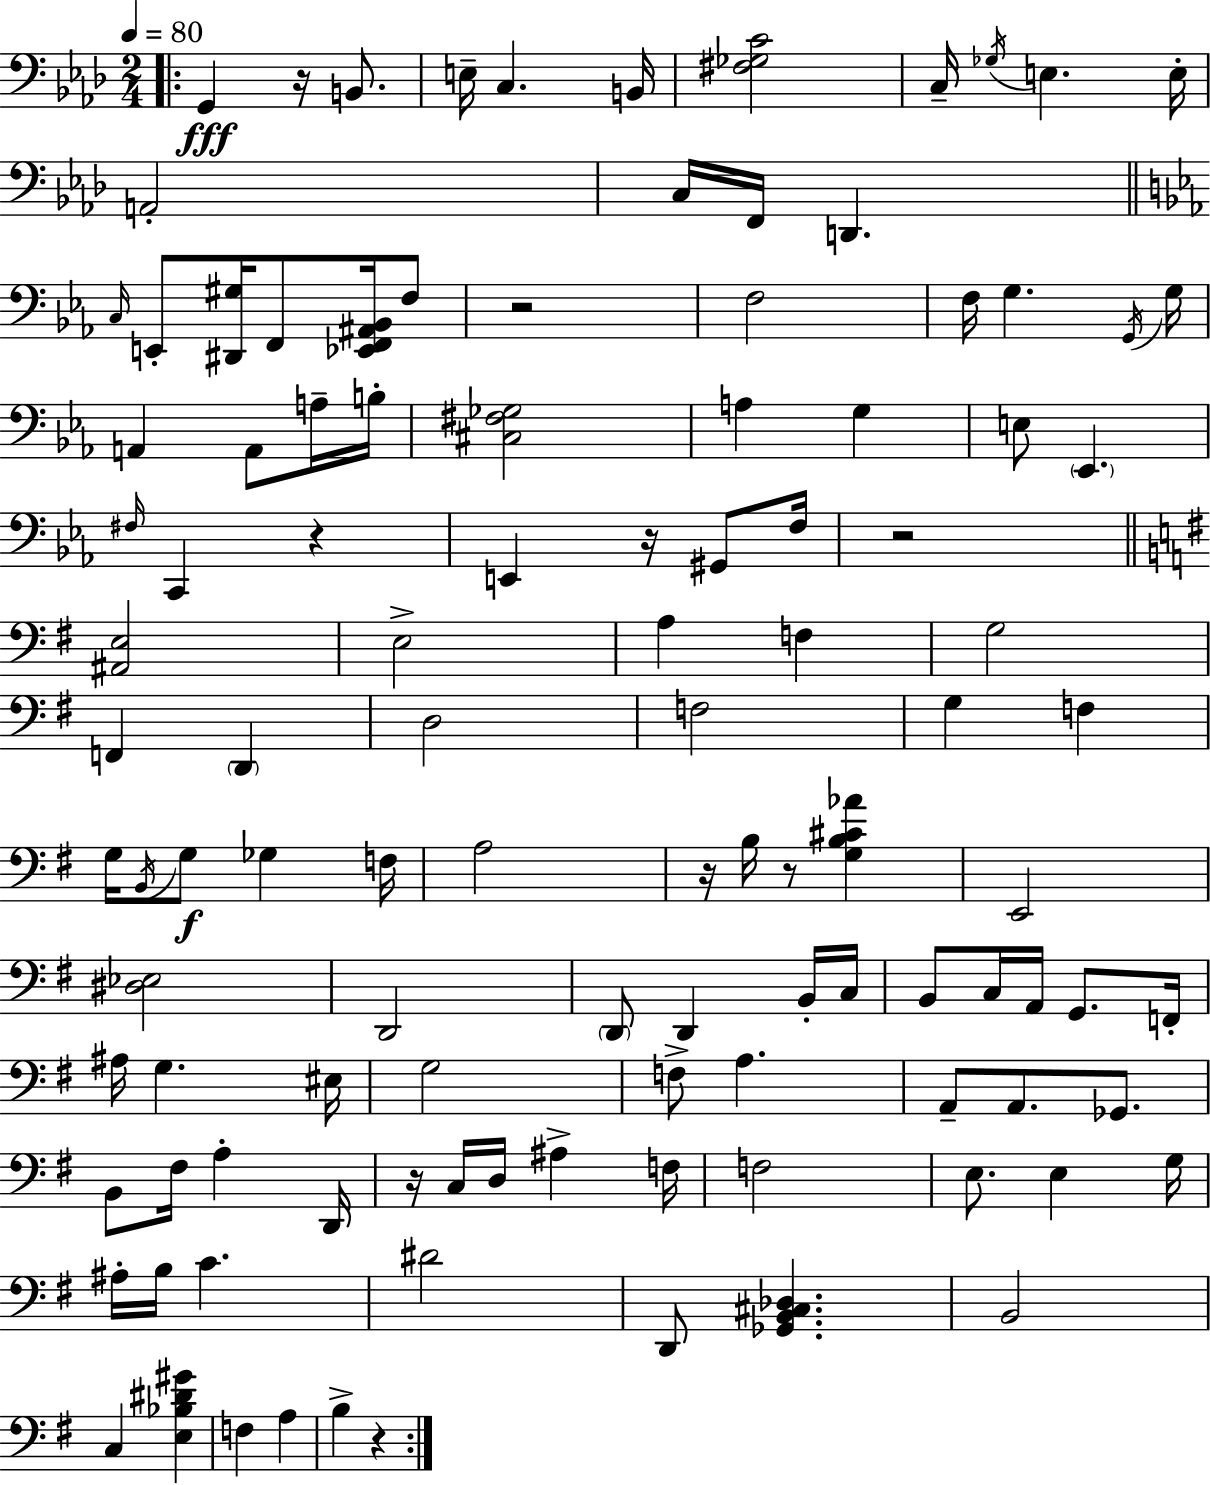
G2/q R/s B2/e. E3/s C3/q. B2/s [F#3,Gb3,C4]/h C3/s {Gb3/s} E3/q. E3/s A2/h C3/s F2/s D2/q. {C3/s} E2/e [D#2,G#3]/s F2/e [Eb2,F2,A#2,Bb2]/s F3/e R/h F3/h F3/s G3/q. {G2/s} G3/s A2/q A2/e A3/s B3/s [C#3,F#3,Gb3]/h A3/q G3/q E3/e Eb2/q. {F#3/s} C2/q R/q E2/q R/s G#2/e F3/s R/h [A#2,E3]/h E3/h A3/q F3/q G3/h F2/q D2/q D3/h F3/h G3/q F3/q G3/s {B2/s} G3/e Gb3/q F3/s A3/h R/s B3/s R/e [G3,B3,C#4,Ab4]/q E2/h [D#3,Eb3]/h D2/h D2/e D2/q B2/s C3/s B2/e C3/s A2/s G2/e. F2/s A#3/s G3/q. E#3/s G3/h F3/e A3/q. A2/e A2/e. Gb2/e. B2/e F#3/s A3/q D2/s R/s C3/s D3/s A#3/q F3/s F3/h E3/e. E3/q G3/s A#3/s B3/s C4/q. D#4/h D2/e [Gb2,B2,C#3,Db3]/q. B2/h C3/q [E3,Bb3,D#4,G#4]/q F3/q A3/q B3/q R/q